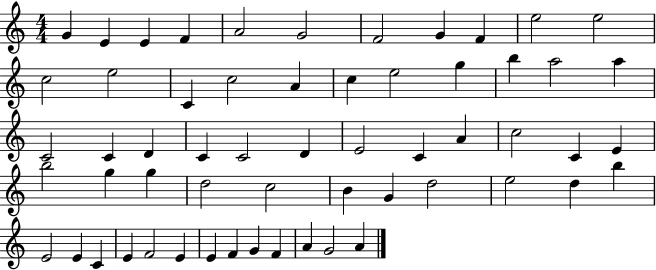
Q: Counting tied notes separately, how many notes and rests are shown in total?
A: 58